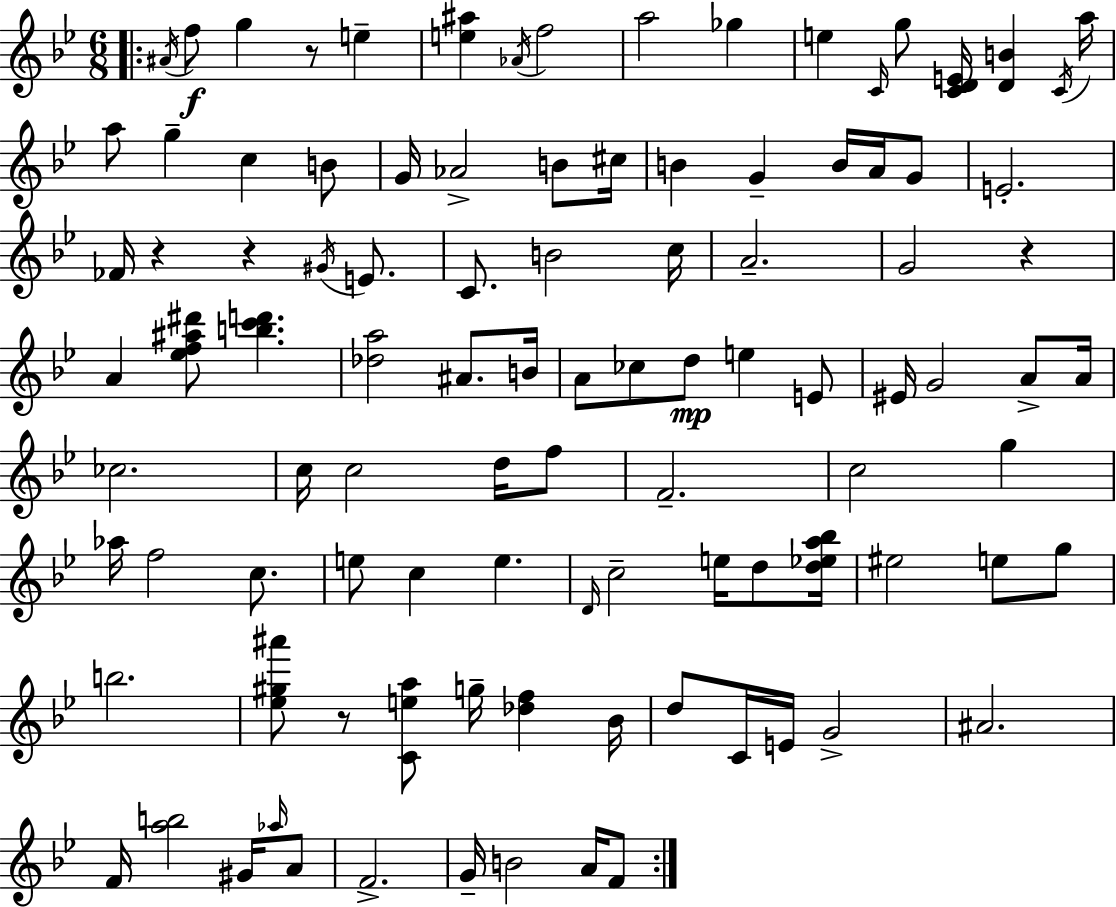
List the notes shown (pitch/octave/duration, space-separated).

{A#4/s} F5/e G5/q R/e E5/q [E5,A#5]/q {Ab4/s} F5/h A5/h Gb5/q E5/q {C4/s} G5/e [C4,D4,E4]/s [D4,B4]/q {C4/s} A5/s A5/e G5/q C5/q B4/e G4/s Ab4/h B4/e C#5/s B4/q G4/q B4/s A4/s G4/e E4/h. Fb4/s R/q R/q {G#4/s} E4/e. C4/e. B4/h C5/s A4/h. G4/h R/q A4/q [Eb5,F5,A#5,D#6]/e [B5,C6,D6]/q. [Db5,A5]/h A#4/e. B4/s A4/e Cb5/e D5/e E5/q E4/e E#4/s G4/h A4/e A4/s Cb5/h. C5/s C5/h D5/s F5/e F4/h. C5/h G5/q Ab5/s F5/h C5/e. E5/e C5/q E5/q. {D4/s} C5/h E5/s D5/e [D5,Eb5,A5,Bb5]/s E#5/h E5/e G5/e B5/h. [Eb5,G#5,A#6]/e R/e [C4,E5,A5]/e G5/s [Db5,F5]/q Bb4/s D5/e C4/s E4/s G4/h A#4/h. F4/s [A5,B5]/h G#4/s {Ab5/s} A4/e F4/h. G4/s B4/h A4/s F4/e